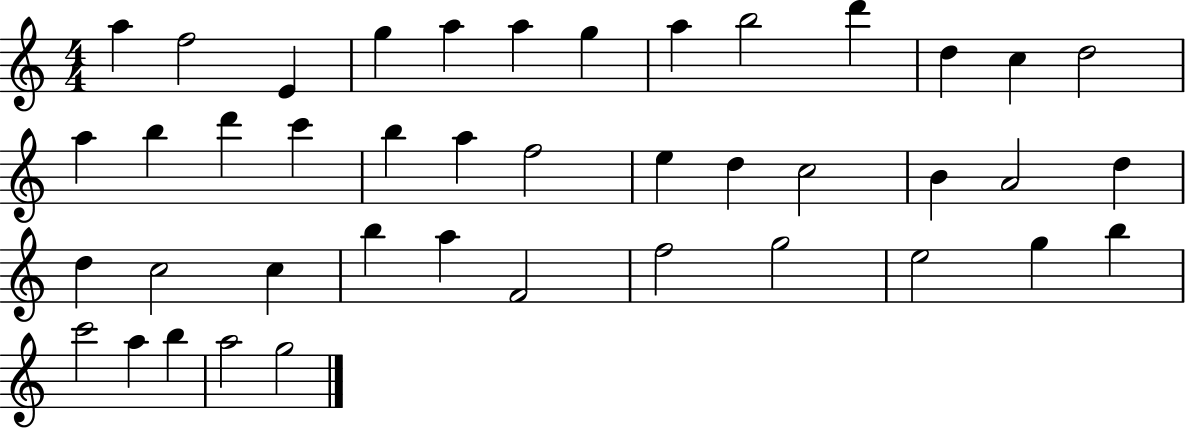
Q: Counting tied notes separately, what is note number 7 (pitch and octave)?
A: G5